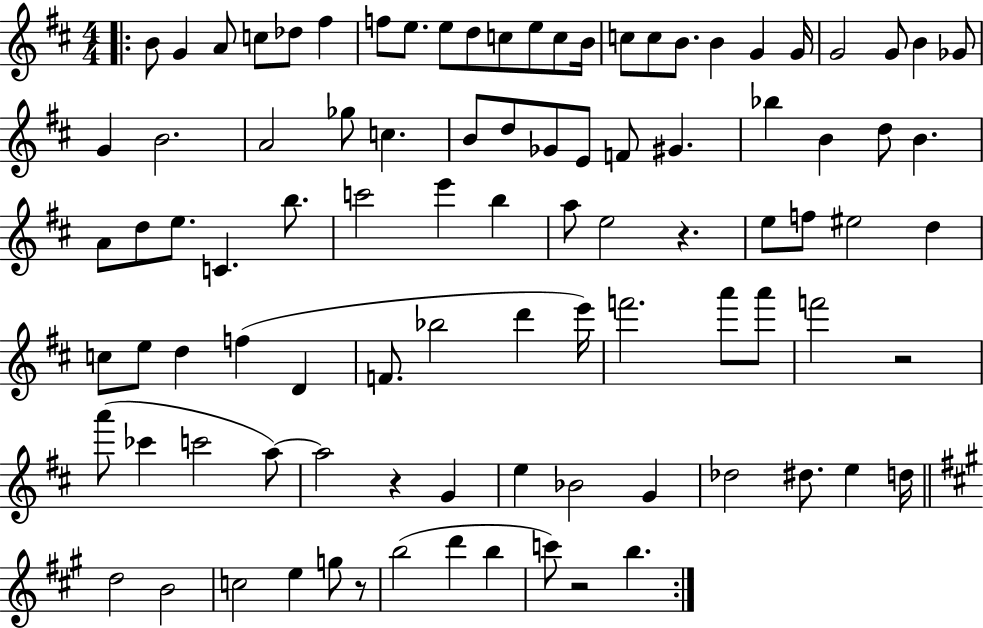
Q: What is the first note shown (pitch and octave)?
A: B4